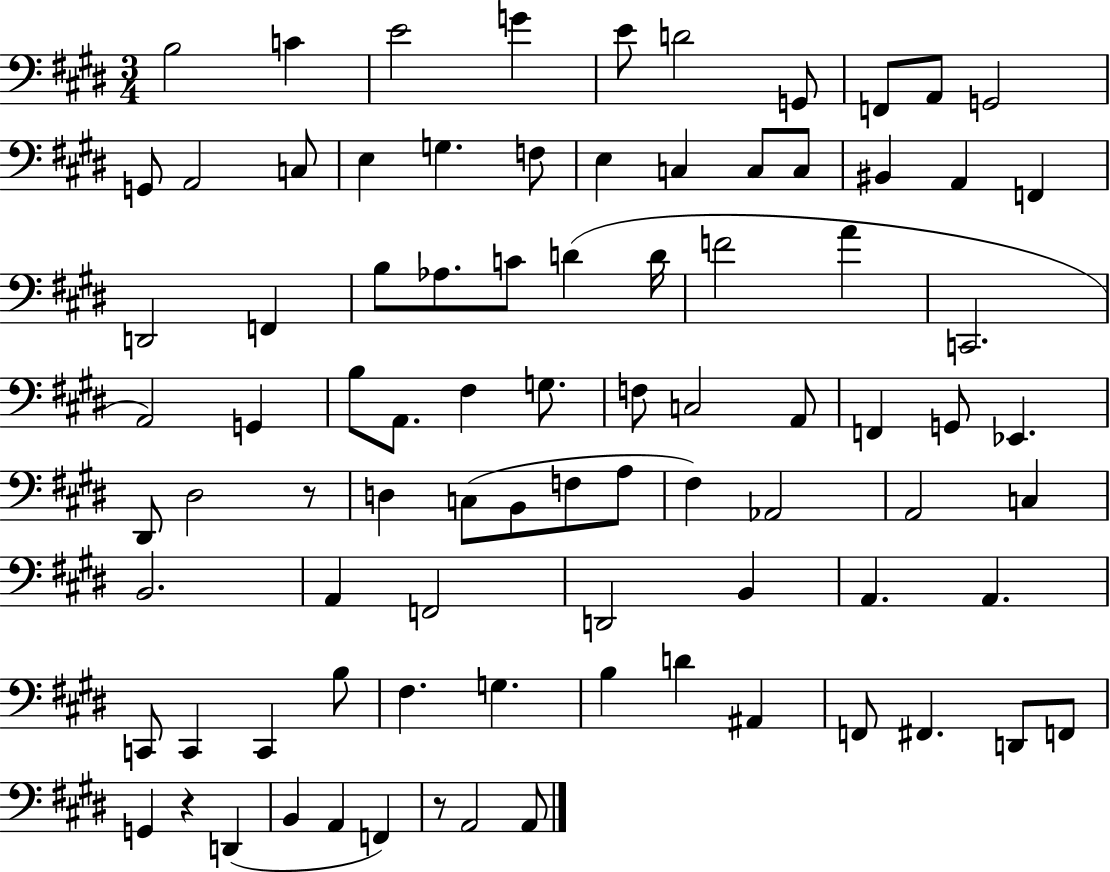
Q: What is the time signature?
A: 3/4